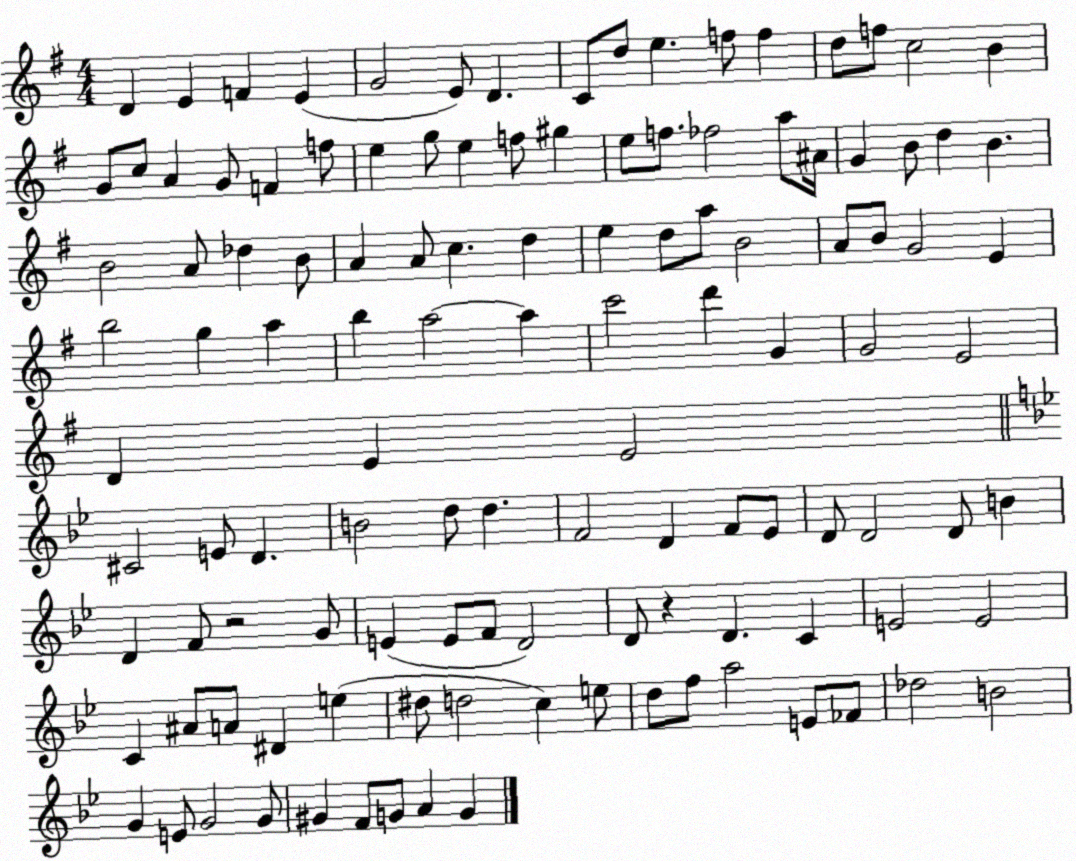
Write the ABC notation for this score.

X:1
T:
M:4/4
L:1/8
K:G
D2 E2 =F2 (E2 | G4 E) D3 | C d e3 =f =f2 | d =f c4 B2 |
G c A2 G =F2 =f | e2 g e2 =f ^g2 | e =f3/2 _f4 a ^A/2 | G2 B d2 B3 |
B4 A _d2 B | A2 A c3 d2 | e2 d a B4 | A B G4 E2 |
b4 g2 a2 | b2 a4- a2 | c'4 d'2 G2 | G4 E4 |
D2 E2 E4 ||
K:Gm
^C4 =E D3 | =B4 d d3 | F4 D2 F E | D D4 D =B2 |
D2 F z4 G | (=E2 =E F D4) | D z2 D3 C2 | =E4 =E4 |
C2 ^A =A ^D2 (=e2 | ^d =d4 c2) =e | d f a4 =E _F | _d4 =B4 |
G2 =E G4 G | ^G2 F =G A2 =G2 |]